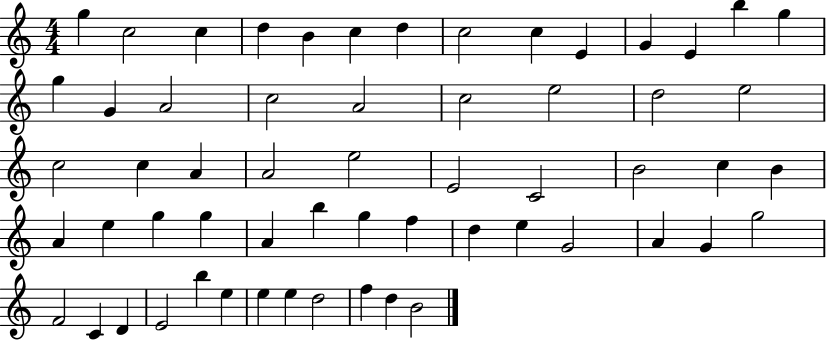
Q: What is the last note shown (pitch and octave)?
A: B4